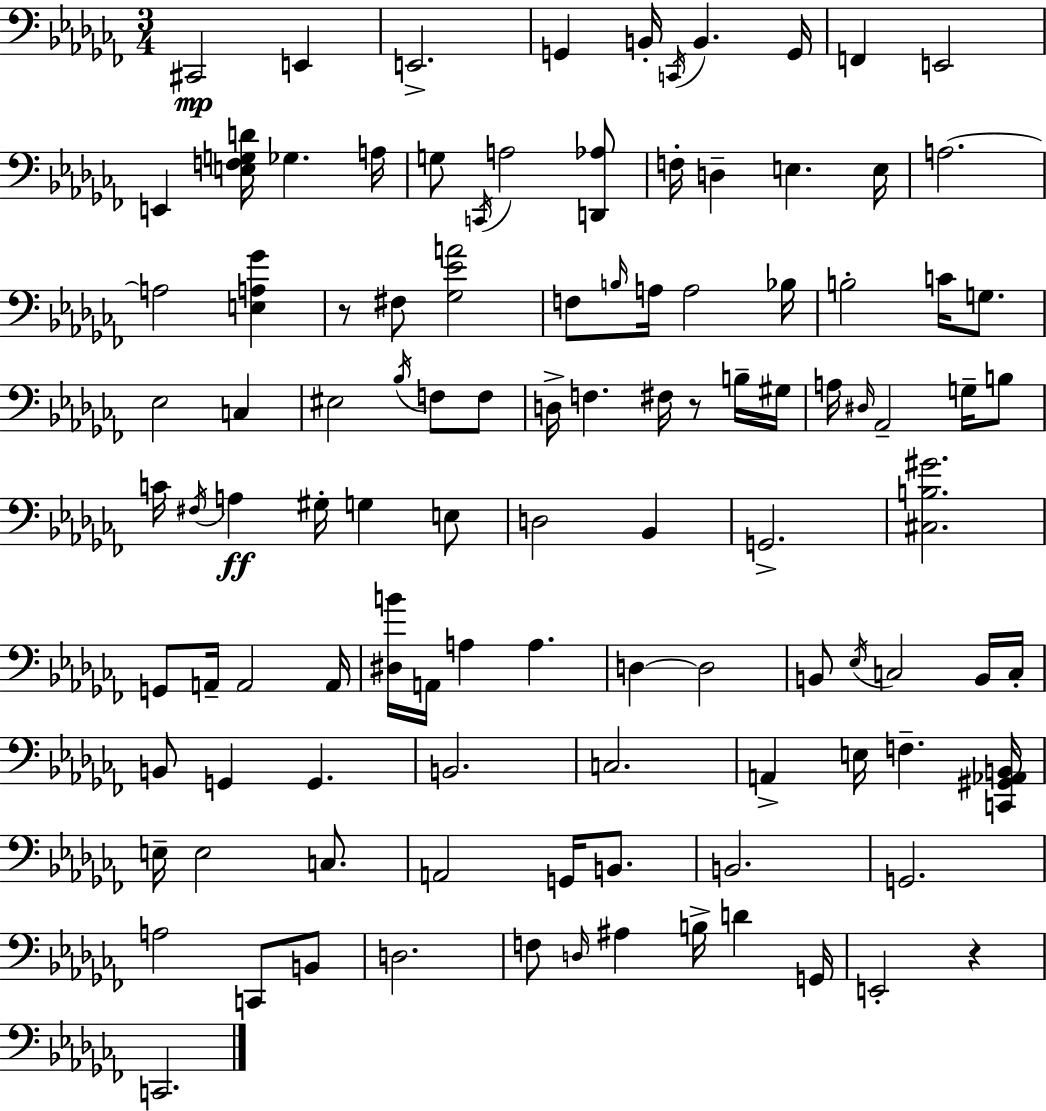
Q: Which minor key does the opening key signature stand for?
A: Ab minor